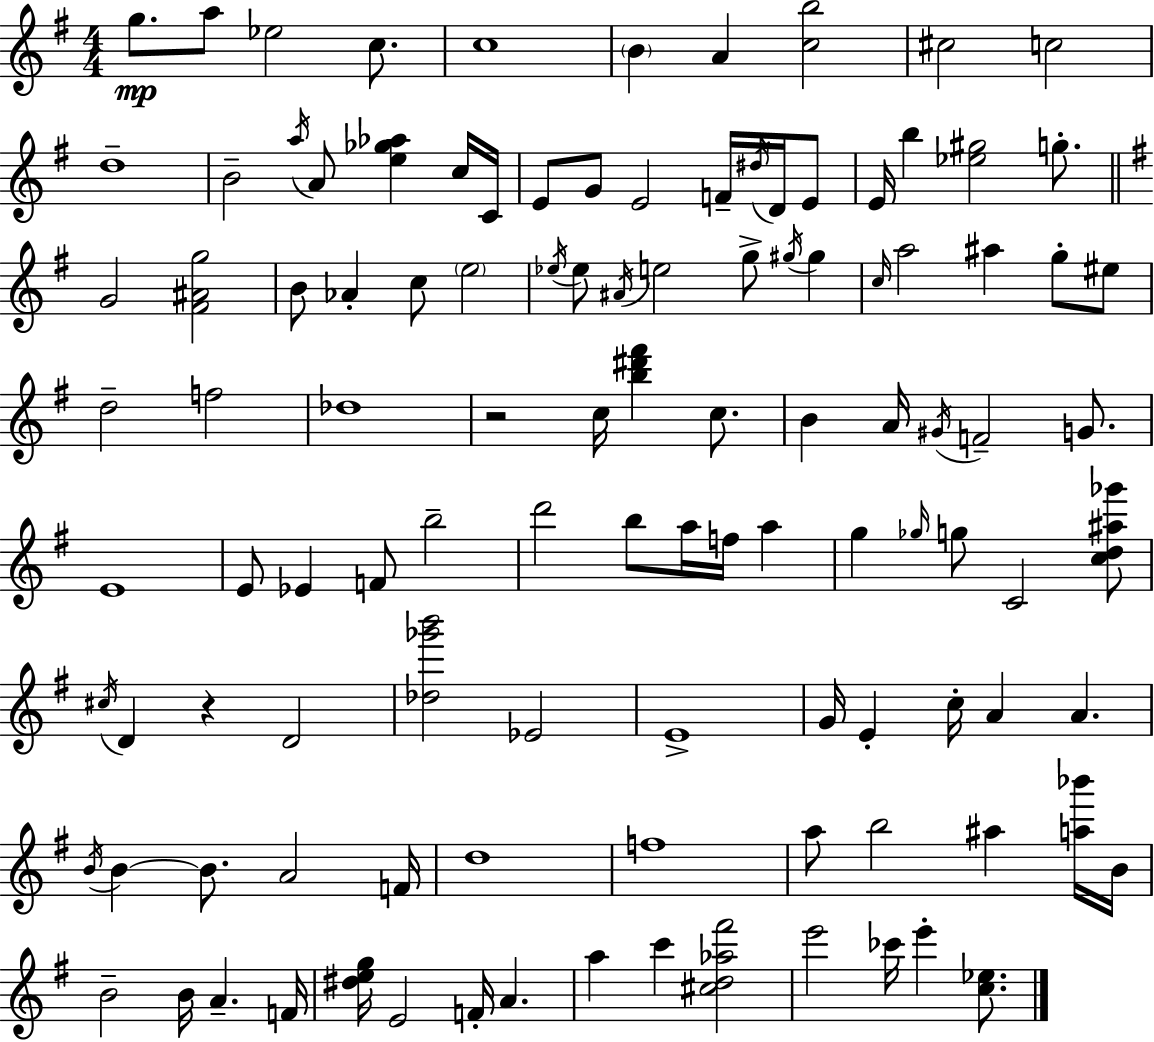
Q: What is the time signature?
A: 4/4